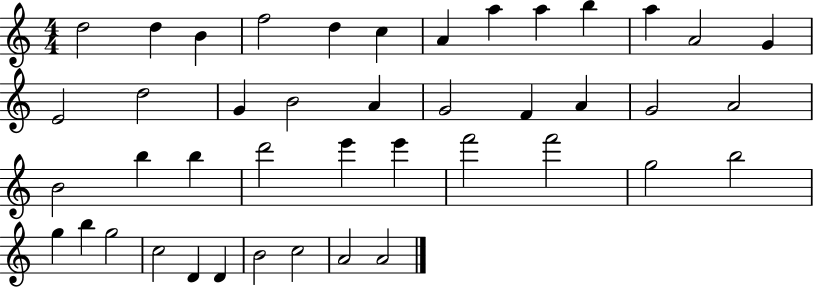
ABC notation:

X:1
T:
M:4/4
L:1/8
K:C
d4 d2 B2 | f4 d2 c2 | A2 a2 a2 b2 | a2 A4 G2 |
E4 d4 | G2 B4 A2 | G4 F2 A2 | G4 A4 |
B4 b2 b2 | d'4 e'2 e'2 | f'4 f'4 | g4 b4 |
g2 b2 g4 | c4 D2 D2 | B4 c4 | A4 A4 |]